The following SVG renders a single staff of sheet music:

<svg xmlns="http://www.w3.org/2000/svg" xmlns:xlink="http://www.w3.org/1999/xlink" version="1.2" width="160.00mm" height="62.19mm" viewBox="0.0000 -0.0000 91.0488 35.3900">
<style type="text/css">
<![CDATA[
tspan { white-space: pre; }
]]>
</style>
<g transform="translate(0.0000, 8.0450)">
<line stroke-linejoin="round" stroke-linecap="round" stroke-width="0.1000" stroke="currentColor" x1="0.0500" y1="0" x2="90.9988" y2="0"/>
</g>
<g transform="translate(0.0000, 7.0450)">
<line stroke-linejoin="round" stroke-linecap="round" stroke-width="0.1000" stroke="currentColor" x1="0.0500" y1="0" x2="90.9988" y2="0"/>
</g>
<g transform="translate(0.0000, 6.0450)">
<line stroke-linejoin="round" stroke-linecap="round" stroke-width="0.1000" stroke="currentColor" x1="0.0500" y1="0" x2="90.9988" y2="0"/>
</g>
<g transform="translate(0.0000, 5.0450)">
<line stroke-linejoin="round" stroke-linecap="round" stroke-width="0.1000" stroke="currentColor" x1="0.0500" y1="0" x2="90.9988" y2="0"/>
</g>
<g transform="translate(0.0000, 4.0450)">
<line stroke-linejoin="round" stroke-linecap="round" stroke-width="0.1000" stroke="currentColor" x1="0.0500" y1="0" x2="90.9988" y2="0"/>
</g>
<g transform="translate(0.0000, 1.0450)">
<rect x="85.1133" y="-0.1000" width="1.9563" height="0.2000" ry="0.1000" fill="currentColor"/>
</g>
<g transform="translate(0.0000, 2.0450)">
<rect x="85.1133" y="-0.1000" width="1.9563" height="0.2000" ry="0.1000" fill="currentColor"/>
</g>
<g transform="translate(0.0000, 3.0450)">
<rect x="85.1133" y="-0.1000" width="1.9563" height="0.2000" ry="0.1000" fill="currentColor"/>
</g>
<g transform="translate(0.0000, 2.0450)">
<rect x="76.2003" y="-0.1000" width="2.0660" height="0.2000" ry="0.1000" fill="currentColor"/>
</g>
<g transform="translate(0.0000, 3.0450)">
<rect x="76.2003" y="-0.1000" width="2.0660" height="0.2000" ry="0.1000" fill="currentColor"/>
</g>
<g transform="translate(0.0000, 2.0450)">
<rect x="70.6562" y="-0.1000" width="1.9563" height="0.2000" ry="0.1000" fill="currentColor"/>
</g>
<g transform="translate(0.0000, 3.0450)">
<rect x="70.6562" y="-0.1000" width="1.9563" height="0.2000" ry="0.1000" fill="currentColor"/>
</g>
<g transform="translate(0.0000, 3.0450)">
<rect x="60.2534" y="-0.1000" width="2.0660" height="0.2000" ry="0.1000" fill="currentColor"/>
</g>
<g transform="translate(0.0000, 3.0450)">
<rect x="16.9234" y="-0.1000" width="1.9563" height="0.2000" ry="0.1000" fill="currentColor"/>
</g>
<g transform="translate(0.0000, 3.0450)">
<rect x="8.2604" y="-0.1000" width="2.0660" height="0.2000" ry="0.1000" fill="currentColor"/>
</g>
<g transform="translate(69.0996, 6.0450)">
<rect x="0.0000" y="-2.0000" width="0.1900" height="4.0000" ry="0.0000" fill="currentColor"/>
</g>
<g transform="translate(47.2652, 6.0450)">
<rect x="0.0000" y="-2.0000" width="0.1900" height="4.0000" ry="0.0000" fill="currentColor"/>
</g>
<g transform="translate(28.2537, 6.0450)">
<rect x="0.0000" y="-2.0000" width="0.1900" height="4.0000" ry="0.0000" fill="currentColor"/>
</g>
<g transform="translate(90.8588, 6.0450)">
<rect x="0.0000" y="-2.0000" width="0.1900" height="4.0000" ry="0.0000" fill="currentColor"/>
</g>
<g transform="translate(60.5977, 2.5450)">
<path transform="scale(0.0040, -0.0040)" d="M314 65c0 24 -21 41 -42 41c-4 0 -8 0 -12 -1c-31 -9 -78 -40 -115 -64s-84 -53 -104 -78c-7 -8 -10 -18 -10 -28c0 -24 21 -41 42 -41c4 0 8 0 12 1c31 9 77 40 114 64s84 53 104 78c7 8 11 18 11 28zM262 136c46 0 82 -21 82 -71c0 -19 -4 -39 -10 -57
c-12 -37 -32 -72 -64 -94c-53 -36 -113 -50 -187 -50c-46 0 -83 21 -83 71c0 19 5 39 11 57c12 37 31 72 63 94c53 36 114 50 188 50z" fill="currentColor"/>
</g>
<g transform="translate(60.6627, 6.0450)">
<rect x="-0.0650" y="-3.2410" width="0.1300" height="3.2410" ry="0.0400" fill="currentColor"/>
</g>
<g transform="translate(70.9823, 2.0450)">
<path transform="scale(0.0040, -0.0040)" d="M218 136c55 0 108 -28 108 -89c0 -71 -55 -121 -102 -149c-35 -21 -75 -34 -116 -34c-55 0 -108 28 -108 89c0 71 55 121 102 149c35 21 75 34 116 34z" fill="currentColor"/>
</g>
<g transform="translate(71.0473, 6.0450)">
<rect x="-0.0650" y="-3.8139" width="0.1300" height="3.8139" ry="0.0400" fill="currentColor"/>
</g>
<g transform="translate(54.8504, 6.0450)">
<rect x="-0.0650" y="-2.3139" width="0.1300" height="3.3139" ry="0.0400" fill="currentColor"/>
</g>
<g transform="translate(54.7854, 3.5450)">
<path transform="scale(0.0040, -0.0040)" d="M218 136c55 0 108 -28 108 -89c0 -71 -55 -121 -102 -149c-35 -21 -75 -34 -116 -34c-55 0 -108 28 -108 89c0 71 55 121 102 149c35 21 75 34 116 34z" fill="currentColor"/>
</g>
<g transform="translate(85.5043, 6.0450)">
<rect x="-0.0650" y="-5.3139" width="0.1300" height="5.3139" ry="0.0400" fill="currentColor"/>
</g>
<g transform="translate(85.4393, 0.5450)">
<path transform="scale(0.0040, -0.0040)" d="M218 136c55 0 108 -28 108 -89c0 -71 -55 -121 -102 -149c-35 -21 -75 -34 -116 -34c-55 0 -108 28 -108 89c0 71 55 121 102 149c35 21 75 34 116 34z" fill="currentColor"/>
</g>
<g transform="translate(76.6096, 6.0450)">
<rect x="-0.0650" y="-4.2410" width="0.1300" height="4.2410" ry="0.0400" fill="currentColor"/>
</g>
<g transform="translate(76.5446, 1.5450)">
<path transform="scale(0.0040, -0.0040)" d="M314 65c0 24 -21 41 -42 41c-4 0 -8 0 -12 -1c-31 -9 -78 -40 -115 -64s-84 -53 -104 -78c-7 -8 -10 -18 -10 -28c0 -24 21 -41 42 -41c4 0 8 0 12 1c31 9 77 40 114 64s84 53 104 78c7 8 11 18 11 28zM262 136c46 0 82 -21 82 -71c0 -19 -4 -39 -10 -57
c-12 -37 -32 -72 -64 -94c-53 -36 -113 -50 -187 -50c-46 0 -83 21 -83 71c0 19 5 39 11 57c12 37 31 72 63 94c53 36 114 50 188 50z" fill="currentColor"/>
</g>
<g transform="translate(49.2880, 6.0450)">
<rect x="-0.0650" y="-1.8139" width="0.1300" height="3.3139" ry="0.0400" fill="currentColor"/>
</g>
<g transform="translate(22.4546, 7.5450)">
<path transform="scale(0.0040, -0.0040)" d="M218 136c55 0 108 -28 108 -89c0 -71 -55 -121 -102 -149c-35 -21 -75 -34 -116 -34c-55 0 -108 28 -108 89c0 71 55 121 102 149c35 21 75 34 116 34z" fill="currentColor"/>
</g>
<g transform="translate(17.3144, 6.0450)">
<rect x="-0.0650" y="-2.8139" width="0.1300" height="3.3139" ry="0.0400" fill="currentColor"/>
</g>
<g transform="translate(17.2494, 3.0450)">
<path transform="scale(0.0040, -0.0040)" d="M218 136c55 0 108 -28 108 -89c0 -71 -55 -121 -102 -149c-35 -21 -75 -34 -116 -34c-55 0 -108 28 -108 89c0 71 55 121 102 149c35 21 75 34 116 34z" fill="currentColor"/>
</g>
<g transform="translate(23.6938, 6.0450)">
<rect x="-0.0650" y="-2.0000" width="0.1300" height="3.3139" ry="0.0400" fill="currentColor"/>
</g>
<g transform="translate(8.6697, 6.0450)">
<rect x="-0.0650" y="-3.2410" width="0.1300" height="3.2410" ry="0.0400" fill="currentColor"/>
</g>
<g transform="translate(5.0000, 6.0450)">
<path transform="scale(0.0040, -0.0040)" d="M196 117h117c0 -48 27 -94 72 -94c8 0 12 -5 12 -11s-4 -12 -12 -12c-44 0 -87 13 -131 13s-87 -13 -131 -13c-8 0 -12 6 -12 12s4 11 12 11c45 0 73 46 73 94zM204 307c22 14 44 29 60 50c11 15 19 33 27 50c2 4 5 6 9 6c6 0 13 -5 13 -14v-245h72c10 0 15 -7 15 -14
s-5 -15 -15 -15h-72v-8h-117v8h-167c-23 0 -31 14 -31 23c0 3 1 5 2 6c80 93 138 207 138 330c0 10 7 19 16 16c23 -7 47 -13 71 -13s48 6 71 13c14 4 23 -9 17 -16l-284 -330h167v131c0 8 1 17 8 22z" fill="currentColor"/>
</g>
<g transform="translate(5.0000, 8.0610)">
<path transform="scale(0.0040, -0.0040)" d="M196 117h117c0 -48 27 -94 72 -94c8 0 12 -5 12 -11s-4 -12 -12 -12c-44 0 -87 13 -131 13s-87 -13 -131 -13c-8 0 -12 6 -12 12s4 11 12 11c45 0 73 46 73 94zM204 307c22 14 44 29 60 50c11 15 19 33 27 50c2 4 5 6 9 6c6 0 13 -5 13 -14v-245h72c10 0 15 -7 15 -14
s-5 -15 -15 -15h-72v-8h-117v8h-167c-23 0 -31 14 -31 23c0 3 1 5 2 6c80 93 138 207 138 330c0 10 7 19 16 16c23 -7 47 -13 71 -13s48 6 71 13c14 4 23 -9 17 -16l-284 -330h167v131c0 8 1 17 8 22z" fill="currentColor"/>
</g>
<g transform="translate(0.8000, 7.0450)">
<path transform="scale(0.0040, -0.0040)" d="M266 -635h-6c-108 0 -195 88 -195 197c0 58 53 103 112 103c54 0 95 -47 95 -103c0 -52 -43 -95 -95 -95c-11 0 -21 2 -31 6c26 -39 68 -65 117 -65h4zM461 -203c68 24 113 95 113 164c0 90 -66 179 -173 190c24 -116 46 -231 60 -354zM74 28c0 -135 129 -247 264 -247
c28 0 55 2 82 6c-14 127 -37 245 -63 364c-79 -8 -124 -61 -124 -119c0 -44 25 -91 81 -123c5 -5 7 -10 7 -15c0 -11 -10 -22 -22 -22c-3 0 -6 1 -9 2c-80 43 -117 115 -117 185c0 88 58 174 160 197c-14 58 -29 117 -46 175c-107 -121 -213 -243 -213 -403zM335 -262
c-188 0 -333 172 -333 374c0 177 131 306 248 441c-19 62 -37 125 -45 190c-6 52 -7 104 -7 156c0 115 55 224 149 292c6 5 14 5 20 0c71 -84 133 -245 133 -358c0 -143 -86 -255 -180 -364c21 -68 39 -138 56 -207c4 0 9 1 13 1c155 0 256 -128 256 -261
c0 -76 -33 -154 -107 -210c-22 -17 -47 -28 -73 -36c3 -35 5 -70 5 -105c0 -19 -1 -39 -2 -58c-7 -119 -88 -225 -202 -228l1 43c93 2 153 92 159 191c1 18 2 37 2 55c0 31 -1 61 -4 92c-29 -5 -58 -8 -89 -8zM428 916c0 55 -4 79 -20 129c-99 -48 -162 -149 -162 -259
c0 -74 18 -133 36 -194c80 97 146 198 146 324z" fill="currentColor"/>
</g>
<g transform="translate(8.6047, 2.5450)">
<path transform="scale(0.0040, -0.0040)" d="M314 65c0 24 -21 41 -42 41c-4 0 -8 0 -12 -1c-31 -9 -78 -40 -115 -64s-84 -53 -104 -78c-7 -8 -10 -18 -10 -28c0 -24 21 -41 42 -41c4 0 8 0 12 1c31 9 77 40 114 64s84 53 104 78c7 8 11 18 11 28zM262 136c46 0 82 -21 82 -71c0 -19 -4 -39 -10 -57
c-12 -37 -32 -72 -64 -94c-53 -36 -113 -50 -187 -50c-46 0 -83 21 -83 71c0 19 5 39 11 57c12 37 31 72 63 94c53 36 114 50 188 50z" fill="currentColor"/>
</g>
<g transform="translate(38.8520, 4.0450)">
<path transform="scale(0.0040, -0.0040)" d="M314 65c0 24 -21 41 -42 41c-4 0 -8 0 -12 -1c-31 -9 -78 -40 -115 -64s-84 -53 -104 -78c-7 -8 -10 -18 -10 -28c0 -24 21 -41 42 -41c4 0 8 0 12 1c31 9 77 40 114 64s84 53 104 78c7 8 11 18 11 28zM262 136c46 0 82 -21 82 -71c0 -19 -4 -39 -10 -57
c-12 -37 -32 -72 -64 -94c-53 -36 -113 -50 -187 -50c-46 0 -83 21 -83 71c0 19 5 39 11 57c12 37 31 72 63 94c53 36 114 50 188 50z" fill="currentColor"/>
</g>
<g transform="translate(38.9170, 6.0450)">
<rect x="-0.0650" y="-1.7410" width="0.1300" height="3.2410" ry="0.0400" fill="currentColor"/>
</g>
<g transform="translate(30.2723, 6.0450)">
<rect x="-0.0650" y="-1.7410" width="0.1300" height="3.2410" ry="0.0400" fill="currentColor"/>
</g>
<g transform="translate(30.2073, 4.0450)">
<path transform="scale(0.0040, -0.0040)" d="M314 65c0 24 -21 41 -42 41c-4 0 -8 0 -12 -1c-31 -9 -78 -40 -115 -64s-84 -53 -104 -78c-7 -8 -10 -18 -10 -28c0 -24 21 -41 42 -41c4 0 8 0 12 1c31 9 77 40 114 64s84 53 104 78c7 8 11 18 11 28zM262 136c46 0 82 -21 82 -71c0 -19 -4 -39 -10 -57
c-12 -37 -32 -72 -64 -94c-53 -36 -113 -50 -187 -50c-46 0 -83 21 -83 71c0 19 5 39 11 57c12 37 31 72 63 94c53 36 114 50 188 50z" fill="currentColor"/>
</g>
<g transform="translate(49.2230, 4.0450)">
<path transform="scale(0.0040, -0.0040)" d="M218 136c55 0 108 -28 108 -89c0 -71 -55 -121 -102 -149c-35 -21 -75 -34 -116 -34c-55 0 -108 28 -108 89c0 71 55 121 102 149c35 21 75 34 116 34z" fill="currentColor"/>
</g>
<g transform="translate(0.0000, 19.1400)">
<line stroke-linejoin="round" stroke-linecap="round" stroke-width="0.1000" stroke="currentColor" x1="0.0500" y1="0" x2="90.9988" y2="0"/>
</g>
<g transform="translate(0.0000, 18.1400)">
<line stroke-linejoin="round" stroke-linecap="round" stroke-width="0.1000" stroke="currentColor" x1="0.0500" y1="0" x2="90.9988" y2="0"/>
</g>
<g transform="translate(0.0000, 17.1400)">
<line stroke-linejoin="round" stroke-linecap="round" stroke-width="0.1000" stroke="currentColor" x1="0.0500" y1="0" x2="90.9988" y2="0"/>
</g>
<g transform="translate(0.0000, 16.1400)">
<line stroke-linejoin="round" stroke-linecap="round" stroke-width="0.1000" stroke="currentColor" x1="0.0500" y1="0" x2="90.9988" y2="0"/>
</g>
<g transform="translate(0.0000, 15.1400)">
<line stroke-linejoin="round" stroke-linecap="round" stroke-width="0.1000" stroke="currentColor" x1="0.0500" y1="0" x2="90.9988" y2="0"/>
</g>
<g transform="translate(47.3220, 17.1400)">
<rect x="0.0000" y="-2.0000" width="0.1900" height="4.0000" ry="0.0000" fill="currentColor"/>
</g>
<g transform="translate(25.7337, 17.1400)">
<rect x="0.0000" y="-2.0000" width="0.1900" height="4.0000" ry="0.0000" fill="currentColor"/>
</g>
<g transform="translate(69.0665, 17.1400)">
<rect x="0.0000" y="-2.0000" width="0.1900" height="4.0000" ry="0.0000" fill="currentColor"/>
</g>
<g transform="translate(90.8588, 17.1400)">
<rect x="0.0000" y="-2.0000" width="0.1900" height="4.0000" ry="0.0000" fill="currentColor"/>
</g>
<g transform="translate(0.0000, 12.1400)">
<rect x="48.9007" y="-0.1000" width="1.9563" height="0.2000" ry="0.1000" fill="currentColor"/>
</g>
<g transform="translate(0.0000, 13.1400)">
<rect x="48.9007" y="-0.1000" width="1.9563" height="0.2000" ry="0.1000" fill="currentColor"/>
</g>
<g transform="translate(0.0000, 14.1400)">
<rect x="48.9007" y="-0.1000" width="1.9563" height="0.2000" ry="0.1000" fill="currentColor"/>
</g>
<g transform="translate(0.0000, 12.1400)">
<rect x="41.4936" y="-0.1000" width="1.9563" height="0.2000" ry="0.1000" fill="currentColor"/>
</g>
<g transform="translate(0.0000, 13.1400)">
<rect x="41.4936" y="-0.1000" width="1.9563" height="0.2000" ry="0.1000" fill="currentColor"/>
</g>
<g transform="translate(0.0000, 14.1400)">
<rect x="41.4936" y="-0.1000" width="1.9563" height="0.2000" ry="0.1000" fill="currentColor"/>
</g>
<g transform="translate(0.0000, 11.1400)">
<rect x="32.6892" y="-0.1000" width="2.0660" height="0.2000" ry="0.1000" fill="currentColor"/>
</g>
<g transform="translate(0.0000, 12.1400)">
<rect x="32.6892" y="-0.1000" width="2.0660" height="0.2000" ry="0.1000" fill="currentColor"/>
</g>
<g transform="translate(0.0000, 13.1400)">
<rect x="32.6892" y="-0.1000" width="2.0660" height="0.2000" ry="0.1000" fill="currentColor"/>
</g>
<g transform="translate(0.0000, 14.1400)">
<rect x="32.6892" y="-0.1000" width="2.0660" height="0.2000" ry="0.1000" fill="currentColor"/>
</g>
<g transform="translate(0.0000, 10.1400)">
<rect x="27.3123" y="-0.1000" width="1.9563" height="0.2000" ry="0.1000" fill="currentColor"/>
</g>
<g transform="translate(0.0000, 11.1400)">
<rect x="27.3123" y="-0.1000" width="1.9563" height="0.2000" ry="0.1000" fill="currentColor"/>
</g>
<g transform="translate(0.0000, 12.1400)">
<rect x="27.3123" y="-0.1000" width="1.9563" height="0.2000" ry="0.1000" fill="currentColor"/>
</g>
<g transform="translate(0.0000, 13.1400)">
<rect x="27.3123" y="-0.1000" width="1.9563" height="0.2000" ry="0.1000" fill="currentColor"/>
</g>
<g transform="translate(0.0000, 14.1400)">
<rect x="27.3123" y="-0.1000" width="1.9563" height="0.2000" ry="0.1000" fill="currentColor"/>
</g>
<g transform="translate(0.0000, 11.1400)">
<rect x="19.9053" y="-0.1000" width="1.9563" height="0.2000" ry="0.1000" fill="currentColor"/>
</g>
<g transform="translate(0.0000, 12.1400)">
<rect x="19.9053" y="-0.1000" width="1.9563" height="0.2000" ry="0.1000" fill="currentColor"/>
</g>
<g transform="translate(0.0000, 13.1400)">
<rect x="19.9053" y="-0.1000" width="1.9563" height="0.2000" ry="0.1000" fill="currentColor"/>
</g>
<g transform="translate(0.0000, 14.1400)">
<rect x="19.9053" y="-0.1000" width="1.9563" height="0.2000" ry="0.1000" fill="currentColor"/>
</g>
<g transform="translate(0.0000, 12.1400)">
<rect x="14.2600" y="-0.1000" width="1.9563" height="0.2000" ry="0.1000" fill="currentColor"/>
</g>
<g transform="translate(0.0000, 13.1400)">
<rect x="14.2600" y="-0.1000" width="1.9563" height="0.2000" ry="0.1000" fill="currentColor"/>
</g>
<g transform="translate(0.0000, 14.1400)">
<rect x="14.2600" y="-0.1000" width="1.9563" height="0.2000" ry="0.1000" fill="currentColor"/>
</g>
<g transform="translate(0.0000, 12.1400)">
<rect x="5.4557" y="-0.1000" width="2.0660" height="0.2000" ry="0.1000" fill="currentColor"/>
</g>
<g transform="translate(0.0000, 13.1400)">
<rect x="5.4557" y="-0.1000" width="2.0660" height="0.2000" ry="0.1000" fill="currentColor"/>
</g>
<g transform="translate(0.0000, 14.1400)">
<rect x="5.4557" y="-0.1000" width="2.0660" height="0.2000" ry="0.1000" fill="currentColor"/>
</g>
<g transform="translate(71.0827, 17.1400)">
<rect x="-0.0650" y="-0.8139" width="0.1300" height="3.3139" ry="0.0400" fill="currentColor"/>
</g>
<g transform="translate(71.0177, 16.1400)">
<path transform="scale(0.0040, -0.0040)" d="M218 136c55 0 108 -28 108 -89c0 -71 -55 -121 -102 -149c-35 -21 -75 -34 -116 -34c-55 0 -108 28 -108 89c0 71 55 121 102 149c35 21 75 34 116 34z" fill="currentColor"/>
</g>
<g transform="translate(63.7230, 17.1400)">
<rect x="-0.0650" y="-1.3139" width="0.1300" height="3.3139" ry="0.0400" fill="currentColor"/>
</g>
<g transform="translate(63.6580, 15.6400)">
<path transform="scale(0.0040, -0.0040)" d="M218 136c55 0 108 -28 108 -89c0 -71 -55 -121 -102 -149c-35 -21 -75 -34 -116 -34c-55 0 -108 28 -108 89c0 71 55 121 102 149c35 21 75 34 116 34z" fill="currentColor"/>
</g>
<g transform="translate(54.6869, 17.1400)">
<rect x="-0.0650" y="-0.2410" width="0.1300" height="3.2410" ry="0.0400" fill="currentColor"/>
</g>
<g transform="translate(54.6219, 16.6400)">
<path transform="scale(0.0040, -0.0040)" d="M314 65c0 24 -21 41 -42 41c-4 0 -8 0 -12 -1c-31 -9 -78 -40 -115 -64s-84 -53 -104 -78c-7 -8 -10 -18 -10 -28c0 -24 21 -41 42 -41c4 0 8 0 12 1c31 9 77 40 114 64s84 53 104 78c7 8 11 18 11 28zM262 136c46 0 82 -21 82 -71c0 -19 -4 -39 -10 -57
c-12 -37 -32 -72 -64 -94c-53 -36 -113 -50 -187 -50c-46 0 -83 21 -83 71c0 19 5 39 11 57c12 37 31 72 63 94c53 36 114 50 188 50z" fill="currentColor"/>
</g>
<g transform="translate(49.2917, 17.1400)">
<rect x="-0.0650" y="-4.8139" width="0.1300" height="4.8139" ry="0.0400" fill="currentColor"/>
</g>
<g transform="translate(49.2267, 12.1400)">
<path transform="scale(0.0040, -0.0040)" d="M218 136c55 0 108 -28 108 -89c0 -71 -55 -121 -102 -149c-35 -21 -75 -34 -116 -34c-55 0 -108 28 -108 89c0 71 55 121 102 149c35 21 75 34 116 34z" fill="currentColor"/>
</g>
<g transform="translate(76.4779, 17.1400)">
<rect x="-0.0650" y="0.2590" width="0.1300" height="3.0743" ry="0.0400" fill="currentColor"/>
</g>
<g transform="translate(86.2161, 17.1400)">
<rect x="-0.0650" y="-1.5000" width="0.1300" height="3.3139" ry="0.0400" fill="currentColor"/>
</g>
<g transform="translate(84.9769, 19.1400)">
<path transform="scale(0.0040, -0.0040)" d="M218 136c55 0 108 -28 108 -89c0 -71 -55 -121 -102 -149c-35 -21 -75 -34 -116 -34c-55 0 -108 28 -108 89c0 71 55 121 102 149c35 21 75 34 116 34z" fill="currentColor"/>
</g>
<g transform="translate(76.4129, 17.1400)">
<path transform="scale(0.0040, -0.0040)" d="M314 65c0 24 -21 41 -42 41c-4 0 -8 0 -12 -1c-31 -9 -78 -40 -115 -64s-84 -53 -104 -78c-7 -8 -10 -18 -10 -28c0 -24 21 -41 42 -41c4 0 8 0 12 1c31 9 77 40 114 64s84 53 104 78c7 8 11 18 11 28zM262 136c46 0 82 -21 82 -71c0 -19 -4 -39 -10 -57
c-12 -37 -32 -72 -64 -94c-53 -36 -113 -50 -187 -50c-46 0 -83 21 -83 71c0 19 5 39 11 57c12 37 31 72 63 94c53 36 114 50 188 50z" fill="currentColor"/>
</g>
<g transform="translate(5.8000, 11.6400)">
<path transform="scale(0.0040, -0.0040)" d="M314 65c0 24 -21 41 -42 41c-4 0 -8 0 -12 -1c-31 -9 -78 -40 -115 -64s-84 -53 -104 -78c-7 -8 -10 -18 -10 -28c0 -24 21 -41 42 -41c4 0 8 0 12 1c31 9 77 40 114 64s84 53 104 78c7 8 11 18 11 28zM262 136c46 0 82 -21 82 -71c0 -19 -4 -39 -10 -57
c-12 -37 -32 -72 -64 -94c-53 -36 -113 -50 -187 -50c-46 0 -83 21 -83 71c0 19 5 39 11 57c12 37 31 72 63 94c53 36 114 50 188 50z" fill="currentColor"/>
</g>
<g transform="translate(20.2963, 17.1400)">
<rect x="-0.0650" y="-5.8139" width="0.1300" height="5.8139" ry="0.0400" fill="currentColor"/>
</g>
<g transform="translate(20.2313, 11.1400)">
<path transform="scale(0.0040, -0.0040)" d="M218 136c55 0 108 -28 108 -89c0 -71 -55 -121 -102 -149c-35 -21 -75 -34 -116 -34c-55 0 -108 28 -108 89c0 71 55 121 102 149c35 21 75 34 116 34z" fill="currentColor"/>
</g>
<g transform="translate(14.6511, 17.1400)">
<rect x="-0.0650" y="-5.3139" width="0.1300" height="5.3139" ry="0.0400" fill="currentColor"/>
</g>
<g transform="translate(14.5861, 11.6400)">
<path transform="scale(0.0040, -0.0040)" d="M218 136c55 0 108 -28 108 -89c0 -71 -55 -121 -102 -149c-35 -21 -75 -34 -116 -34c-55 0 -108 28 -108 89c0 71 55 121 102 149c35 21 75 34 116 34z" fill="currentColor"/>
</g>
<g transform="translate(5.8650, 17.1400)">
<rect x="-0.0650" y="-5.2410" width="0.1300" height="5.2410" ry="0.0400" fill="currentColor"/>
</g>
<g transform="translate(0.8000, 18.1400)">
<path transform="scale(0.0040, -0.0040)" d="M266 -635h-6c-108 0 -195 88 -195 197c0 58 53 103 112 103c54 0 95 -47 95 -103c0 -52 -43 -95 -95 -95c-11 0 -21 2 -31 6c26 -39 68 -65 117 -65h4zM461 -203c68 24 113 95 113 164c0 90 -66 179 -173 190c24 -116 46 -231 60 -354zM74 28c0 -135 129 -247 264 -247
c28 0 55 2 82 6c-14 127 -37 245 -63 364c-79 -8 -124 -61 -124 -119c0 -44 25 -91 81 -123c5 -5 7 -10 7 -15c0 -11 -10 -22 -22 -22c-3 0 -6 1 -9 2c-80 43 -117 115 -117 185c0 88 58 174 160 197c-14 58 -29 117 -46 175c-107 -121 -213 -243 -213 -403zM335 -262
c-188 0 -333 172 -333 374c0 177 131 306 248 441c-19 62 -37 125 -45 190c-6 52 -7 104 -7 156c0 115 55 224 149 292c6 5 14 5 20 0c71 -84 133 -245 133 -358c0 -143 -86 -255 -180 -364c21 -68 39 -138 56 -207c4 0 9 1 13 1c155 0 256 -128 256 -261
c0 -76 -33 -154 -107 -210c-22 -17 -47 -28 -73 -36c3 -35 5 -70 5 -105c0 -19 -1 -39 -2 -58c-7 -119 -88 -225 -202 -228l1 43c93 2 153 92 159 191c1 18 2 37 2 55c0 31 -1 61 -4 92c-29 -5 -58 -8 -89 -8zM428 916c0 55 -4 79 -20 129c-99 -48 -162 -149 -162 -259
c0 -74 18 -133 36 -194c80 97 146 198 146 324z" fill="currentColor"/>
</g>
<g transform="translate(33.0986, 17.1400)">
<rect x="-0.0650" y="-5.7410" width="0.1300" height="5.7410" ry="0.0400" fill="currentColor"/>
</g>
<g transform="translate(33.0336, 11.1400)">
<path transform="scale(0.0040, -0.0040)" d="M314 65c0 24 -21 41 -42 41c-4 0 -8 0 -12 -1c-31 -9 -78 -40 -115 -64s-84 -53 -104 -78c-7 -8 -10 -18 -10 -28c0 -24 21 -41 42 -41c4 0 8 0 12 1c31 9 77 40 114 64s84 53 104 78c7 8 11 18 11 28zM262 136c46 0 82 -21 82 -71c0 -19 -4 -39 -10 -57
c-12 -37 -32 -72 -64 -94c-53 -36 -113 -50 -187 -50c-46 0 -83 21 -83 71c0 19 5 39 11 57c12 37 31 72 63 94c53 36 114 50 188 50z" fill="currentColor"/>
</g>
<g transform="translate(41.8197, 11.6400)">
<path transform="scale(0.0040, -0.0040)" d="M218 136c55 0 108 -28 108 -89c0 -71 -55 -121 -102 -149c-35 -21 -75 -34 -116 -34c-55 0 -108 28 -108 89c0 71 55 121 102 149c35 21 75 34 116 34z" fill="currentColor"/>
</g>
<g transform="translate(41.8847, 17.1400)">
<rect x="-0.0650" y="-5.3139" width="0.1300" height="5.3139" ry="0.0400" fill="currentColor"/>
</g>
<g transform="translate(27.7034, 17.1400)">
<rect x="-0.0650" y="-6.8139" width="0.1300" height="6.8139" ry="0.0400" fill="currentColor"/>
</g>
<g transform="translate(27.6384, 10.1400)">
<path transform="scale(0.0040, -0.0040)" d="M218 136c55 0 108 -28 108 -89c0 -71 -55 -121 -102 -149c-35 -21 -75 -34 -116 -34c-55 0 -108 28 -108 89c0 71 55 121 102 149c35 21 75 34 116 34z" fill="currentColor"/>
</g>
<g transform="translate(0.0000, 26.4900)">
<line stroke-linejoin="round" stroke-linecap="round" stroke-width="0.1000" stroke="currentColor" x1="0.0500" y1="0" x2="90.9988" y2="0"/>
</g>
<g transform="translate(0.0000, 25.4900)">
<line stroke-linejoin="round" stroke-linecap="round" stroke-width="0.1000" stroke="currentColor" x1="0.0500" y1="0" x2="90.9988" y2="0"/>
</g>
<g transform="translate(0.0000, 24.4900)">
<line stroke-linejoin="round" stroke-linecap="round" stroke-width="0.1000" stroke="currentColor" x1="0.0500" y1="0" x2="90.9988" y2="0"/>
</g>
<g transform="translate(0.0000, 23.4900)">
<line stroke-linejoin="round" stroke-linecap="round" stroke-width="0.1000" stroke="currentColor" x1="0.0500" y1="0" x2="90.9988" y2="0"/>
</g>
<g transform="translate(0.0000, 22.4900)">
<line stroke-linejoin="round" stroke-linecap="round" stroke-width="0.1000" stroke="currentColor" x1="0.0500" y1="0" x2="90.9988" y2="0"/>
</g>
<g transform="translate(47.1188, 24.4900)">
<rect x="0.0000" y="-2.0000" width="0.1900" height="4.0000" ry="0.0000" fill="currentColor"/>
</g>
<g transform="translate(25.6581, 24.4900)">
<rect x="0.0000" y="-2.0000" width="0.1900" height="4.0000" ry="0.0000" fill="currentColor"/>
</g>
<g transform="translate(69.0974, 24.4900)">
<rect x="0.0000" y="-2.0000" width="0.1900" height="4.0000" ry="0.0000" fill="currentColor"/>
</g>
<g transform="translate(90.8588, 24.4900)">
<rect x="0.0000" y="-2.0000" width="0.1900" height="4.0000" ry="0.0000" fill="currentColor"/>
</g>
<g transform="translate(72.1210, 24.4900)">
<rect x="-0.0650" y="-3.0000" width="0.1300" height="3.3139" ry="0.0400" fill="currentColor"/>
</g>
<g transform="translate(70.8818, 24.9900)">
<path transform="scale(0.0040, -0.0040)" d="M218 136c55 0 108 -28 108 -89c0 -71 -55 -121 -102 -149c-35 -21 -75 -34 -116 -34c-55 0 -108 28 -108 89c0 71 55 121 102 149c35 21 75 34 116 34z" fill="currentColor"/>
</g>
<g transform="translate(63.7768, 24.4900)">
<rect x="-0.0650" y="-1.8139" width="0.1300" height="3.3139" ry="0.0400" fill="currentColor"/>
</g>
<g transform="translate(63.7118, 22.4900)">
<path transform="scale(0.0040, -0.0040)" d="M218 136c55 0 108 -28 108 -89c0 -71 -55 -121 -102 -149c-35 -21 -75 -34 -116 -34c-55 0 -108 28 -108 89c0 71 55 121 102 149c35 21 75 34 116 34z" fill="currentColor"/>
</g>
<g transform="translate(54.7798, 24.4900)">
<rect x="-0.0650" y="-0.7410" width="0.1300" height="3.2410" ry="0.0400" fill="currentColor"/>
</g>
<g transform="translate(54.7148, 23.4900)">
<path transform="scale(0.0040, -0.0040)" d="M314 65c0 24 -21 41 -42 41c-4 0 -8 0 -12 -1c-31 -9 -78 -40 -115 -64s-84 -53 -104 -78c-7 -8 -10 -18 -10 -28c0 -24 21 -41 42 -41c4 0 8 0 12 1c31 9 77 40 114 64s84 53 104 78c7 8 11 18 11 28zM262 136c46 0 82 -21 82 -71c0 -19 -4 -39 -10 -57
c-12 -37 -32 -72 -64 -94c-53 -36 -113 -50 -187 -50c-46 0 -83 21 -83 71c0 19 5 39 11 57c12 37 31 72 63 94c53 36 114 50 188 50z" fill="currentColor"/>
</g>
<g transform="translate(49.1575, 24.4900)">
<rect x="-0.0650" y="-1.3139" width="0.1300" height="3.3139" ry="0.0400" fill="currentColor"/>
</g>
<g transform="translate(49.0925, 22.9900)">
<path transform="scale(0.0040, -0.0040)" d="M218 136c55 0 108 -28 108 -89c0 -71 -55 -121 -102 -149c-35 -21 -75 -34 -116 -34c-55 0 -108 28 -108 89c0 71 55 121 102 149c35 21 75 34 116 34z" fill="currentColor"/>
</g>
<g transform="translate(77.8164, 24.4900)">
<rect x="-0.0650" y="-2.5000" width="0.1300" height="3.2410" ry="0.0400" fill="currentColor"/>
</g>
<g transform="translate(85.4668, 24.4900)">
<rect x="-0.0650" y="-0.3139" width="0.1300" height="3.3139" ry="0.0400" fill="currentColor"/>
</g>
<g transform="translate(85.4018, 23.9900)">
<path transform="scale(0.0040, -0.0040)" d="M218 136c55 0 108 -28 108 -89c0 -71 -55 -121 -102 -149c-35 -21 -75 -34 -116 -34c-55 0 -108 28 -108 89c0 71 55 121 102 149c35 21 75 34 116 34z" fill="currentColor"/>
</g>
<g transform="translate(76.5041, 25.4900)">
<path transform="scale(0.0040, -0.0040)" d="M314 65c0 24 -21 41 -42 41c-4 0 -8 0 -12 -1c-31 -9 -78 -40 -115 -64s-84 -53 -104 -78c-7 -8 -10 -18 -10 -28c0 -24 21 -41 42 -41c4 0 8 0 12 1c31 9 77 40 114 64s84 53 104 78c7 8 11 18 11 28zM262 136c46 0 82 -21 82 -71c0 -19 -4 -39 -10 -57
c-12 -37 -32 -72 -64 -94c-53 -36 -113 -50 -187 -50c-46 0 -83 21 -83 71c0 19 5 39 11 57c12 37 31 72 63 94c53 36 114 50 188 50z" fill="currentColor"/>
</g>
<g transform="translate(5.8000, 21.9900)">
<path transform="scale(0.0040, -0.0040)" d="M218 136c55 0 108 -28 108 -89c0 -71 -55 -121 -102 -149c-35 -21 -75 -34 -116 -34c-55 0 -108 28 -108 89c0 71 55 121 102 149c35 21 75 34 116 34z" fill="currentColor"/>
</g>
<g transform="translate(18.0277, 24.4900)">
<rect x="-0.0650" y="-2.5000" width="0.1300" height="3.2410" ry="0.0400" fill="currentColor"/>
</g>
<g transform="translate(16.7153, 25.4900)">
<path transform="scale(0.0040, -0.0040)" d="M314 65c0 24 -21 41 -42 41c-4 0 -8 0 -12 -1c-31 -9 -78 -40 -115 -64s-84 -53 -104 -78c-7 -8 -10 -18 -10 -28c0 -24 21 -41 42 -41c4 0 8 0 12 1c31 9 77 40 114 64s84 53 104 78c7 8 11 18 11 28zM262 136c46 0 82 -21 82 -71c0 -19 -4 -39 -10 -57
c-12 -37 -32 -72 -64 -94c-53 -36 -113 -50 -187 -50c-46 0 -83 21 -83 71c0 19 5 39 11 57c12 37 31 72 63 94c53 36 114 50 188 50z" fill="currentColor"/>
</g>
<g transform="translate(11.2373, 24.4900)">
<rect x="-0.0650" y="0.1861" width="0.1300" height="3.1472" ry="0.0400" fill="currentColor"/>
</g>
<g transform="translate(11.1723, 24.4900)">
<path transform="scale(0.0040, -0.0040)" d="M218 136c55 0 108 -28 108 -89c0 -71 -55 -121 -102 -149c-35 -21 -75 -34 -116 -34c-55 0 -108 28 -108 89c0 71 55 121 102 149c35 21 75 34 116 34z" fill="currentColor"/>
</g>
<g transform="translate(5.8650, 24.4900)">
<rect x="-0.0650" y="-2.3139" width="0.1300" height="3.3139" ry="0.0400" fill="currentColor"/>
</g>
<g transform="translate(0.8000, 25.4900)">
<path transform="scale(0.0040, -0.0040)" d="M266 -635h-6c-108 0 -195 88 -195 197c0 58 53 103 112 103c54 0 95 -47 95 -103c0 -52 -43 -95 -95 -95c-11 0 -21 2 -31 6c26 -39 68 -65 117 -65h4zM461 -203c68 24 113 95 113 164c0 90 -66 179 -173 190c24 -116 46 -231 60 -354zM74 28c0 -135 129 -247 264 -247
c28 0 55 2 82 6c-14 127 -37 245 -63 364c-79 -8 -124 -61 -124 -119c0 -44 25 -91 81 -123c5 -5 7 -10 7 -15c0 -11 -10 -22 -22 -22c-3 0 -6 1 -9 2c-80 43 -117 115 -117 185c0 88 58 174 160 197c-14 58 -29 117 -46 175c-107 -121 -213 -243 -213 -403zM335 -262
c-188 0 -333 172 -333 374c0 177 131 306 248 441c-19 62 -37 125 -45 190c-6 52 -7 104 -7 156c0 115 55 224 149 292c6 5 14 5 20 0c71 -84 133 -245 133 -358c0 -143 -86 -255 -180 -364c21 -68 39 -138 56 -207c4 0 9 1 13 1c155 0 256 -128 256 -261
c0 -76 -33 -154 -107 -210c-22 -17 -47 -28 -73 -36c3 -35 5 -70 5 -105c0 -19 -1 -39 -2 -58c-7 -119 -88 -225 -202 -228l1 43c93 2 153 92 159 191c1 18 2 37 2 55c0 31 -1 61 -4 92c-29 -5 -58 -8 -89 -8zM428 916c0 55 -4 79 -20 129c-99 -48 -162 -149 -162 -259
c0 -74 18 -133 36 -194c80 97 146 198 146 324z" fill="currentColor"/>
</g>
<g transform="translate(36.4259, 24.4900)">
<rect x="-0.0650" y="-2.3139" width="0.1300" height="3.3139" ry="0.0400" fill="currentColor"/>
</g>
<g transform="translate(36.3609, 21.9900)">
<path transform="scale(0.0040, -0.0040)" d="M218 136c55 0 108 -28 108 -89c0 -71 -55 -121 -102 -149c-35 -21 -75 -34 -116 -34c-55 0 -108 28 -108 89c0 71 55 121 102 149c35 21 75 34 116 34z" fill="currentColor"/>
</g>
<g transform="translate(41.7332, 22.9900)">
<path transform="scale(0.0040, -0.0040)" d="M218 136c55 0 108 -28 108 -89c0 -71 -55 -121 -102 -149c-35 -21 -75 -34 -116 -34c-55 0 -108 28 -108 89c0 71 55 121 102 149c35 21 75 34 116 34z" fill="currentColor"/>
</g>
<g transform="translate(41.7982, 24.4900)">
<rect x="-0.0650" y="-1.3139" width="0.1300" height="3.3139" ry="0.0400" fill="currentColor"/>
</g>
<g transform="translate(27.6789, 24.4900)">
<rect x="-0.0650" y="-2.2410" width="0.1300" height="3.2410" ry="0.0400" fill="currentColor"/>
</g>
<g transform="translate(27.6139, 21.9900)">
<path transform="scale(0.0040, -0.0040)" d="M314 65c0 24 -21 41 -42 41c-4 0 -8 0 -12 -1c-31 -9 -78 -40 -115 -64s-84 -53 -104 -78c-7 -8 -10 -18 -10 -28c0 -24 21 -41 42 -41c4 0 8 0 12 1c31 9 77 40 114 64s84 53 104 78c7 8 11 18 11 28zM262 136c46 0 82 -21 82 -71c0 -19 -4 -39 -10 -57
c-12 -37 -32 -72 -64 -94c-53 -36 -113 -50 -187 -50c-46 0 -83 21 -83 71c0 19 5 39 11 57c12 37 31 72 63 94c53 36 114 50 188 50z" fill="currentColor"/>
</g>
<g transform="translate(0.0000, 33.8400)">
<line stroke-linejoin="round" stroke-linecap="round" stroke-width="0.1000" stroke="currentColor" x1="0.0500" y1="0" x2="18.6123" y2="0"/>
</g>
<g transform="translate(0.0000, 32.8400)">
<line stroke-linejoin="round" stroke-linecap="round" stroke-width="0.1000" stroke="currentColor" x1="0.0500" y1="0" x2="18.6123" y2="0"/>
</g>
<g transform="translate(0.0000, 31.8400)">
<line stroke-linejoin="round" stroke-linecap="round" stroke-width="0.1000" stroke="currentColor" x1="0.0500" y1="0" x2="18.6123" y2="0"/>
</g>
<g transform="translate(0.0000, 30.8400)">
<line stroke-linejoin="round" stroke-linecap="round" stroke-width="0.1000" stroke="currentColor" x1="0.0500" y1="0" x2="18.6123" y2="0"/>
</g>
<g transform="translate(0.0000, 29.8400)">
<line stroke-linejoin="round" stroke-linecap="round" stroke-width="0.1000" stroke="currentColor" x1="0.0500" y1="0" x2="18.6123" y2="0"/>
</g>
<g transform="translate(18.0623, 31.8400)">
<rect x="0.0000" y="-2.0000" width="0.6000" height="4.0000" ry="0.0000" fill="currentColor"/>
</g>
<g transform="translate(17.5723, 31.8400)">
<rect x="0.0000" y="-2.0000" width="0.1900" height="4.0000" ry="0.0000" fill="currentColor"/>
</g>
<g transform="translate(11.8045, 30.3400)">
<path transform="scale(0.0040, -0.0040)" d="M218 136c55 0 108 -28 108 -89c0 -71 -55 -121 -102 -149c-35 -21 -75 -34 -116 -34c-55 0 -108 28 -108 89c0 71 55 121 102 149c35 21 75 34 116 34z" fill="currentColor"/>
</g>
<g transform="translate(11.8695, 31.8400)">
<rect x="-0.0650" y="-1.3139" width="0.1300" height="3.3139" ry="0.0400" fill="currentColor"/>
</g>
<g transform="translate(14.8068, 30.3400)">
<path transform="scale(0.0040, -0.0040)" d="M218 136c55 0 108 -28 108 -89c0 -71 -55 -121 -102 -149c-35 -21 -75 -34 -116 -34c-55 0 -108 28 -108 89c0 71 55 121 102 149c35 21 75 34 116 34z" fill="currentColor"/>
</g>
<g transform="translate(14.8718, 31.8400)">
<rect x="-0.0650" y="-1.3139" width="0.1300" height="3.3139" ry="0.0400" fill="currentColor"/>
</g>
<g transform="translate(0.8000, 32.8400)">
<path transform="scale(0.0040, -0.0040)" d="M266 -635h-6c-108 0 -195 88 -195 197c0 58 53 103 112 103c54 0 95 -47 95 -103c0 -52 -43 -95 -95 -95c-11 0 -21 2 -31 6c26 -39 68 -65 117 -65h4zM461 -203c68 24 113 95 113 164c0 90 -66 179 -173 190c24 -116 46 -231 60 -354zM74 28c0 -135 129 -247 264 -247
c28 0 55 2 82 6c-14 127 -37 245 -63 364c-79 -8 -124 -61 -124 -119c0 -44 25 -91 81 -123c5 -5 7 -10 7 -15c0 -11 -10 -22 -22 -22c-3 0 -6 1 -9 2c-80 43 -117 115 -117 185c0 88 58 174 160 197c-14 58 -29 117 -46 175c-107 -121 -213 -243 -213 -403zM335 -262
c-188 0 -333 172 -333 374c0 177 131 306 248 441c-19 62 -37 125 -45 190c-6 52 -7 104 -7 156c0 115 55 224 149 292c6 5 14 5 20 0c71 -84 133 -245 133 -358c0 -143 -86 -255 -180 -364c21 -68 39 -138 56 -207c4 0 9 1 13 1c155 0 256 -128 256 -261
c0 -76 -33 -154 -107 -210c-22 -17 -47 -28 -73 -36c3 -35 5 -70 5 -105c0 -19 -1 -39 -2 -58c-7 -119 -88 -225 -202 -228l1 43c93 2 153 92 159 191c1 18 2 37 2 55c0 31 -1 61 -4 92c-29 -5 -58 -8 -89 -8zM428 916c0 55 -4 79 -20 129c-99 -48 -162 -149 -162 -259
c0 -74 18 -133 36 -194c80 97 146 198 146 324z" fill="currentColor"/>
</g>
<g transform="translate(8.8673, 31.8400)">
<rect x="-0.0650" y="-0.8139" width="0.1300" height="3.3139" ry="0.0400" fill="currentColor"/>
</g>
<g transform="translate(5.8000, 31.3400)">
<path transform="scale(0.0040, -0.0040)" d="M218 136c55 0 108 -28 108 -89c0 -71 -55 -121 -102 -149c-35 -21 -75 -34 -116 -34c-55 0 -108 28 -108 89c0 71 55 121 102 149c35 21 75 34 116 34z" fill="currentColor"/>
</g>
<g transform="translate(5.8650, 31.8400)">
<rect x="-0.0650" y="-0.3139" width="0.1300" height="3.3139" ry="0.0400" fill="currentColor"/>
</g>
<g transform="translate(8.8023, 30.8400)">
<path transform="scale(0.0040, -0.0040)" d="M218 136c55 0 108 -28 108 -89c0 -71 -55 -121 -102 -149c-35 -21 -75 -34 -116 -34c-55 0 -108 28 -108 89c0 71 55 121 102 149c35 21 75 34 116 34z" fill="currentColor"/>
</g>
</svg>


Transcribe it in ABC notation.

X:1
T:
M:4/4
L:1/8
K:C
b4 a2 F2 | f4 f4 | f2 g2 b4 | c'2 d'4 f'2 |
f'4 f'2 g'2 | b'2 g'4 f'2 | e'2 c4 e2 | d2 B4 E2 |
g2 B2 G4 | g4 g2 e2 | e2 d4 f2 | A2 G4 c2 |
c2 d2 e2 e2 |]